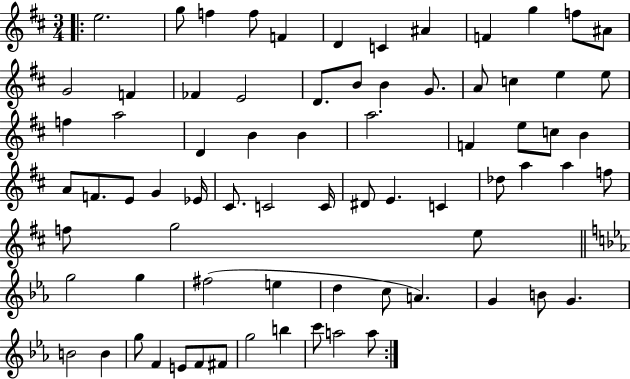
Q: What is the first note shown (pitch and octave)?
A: E5